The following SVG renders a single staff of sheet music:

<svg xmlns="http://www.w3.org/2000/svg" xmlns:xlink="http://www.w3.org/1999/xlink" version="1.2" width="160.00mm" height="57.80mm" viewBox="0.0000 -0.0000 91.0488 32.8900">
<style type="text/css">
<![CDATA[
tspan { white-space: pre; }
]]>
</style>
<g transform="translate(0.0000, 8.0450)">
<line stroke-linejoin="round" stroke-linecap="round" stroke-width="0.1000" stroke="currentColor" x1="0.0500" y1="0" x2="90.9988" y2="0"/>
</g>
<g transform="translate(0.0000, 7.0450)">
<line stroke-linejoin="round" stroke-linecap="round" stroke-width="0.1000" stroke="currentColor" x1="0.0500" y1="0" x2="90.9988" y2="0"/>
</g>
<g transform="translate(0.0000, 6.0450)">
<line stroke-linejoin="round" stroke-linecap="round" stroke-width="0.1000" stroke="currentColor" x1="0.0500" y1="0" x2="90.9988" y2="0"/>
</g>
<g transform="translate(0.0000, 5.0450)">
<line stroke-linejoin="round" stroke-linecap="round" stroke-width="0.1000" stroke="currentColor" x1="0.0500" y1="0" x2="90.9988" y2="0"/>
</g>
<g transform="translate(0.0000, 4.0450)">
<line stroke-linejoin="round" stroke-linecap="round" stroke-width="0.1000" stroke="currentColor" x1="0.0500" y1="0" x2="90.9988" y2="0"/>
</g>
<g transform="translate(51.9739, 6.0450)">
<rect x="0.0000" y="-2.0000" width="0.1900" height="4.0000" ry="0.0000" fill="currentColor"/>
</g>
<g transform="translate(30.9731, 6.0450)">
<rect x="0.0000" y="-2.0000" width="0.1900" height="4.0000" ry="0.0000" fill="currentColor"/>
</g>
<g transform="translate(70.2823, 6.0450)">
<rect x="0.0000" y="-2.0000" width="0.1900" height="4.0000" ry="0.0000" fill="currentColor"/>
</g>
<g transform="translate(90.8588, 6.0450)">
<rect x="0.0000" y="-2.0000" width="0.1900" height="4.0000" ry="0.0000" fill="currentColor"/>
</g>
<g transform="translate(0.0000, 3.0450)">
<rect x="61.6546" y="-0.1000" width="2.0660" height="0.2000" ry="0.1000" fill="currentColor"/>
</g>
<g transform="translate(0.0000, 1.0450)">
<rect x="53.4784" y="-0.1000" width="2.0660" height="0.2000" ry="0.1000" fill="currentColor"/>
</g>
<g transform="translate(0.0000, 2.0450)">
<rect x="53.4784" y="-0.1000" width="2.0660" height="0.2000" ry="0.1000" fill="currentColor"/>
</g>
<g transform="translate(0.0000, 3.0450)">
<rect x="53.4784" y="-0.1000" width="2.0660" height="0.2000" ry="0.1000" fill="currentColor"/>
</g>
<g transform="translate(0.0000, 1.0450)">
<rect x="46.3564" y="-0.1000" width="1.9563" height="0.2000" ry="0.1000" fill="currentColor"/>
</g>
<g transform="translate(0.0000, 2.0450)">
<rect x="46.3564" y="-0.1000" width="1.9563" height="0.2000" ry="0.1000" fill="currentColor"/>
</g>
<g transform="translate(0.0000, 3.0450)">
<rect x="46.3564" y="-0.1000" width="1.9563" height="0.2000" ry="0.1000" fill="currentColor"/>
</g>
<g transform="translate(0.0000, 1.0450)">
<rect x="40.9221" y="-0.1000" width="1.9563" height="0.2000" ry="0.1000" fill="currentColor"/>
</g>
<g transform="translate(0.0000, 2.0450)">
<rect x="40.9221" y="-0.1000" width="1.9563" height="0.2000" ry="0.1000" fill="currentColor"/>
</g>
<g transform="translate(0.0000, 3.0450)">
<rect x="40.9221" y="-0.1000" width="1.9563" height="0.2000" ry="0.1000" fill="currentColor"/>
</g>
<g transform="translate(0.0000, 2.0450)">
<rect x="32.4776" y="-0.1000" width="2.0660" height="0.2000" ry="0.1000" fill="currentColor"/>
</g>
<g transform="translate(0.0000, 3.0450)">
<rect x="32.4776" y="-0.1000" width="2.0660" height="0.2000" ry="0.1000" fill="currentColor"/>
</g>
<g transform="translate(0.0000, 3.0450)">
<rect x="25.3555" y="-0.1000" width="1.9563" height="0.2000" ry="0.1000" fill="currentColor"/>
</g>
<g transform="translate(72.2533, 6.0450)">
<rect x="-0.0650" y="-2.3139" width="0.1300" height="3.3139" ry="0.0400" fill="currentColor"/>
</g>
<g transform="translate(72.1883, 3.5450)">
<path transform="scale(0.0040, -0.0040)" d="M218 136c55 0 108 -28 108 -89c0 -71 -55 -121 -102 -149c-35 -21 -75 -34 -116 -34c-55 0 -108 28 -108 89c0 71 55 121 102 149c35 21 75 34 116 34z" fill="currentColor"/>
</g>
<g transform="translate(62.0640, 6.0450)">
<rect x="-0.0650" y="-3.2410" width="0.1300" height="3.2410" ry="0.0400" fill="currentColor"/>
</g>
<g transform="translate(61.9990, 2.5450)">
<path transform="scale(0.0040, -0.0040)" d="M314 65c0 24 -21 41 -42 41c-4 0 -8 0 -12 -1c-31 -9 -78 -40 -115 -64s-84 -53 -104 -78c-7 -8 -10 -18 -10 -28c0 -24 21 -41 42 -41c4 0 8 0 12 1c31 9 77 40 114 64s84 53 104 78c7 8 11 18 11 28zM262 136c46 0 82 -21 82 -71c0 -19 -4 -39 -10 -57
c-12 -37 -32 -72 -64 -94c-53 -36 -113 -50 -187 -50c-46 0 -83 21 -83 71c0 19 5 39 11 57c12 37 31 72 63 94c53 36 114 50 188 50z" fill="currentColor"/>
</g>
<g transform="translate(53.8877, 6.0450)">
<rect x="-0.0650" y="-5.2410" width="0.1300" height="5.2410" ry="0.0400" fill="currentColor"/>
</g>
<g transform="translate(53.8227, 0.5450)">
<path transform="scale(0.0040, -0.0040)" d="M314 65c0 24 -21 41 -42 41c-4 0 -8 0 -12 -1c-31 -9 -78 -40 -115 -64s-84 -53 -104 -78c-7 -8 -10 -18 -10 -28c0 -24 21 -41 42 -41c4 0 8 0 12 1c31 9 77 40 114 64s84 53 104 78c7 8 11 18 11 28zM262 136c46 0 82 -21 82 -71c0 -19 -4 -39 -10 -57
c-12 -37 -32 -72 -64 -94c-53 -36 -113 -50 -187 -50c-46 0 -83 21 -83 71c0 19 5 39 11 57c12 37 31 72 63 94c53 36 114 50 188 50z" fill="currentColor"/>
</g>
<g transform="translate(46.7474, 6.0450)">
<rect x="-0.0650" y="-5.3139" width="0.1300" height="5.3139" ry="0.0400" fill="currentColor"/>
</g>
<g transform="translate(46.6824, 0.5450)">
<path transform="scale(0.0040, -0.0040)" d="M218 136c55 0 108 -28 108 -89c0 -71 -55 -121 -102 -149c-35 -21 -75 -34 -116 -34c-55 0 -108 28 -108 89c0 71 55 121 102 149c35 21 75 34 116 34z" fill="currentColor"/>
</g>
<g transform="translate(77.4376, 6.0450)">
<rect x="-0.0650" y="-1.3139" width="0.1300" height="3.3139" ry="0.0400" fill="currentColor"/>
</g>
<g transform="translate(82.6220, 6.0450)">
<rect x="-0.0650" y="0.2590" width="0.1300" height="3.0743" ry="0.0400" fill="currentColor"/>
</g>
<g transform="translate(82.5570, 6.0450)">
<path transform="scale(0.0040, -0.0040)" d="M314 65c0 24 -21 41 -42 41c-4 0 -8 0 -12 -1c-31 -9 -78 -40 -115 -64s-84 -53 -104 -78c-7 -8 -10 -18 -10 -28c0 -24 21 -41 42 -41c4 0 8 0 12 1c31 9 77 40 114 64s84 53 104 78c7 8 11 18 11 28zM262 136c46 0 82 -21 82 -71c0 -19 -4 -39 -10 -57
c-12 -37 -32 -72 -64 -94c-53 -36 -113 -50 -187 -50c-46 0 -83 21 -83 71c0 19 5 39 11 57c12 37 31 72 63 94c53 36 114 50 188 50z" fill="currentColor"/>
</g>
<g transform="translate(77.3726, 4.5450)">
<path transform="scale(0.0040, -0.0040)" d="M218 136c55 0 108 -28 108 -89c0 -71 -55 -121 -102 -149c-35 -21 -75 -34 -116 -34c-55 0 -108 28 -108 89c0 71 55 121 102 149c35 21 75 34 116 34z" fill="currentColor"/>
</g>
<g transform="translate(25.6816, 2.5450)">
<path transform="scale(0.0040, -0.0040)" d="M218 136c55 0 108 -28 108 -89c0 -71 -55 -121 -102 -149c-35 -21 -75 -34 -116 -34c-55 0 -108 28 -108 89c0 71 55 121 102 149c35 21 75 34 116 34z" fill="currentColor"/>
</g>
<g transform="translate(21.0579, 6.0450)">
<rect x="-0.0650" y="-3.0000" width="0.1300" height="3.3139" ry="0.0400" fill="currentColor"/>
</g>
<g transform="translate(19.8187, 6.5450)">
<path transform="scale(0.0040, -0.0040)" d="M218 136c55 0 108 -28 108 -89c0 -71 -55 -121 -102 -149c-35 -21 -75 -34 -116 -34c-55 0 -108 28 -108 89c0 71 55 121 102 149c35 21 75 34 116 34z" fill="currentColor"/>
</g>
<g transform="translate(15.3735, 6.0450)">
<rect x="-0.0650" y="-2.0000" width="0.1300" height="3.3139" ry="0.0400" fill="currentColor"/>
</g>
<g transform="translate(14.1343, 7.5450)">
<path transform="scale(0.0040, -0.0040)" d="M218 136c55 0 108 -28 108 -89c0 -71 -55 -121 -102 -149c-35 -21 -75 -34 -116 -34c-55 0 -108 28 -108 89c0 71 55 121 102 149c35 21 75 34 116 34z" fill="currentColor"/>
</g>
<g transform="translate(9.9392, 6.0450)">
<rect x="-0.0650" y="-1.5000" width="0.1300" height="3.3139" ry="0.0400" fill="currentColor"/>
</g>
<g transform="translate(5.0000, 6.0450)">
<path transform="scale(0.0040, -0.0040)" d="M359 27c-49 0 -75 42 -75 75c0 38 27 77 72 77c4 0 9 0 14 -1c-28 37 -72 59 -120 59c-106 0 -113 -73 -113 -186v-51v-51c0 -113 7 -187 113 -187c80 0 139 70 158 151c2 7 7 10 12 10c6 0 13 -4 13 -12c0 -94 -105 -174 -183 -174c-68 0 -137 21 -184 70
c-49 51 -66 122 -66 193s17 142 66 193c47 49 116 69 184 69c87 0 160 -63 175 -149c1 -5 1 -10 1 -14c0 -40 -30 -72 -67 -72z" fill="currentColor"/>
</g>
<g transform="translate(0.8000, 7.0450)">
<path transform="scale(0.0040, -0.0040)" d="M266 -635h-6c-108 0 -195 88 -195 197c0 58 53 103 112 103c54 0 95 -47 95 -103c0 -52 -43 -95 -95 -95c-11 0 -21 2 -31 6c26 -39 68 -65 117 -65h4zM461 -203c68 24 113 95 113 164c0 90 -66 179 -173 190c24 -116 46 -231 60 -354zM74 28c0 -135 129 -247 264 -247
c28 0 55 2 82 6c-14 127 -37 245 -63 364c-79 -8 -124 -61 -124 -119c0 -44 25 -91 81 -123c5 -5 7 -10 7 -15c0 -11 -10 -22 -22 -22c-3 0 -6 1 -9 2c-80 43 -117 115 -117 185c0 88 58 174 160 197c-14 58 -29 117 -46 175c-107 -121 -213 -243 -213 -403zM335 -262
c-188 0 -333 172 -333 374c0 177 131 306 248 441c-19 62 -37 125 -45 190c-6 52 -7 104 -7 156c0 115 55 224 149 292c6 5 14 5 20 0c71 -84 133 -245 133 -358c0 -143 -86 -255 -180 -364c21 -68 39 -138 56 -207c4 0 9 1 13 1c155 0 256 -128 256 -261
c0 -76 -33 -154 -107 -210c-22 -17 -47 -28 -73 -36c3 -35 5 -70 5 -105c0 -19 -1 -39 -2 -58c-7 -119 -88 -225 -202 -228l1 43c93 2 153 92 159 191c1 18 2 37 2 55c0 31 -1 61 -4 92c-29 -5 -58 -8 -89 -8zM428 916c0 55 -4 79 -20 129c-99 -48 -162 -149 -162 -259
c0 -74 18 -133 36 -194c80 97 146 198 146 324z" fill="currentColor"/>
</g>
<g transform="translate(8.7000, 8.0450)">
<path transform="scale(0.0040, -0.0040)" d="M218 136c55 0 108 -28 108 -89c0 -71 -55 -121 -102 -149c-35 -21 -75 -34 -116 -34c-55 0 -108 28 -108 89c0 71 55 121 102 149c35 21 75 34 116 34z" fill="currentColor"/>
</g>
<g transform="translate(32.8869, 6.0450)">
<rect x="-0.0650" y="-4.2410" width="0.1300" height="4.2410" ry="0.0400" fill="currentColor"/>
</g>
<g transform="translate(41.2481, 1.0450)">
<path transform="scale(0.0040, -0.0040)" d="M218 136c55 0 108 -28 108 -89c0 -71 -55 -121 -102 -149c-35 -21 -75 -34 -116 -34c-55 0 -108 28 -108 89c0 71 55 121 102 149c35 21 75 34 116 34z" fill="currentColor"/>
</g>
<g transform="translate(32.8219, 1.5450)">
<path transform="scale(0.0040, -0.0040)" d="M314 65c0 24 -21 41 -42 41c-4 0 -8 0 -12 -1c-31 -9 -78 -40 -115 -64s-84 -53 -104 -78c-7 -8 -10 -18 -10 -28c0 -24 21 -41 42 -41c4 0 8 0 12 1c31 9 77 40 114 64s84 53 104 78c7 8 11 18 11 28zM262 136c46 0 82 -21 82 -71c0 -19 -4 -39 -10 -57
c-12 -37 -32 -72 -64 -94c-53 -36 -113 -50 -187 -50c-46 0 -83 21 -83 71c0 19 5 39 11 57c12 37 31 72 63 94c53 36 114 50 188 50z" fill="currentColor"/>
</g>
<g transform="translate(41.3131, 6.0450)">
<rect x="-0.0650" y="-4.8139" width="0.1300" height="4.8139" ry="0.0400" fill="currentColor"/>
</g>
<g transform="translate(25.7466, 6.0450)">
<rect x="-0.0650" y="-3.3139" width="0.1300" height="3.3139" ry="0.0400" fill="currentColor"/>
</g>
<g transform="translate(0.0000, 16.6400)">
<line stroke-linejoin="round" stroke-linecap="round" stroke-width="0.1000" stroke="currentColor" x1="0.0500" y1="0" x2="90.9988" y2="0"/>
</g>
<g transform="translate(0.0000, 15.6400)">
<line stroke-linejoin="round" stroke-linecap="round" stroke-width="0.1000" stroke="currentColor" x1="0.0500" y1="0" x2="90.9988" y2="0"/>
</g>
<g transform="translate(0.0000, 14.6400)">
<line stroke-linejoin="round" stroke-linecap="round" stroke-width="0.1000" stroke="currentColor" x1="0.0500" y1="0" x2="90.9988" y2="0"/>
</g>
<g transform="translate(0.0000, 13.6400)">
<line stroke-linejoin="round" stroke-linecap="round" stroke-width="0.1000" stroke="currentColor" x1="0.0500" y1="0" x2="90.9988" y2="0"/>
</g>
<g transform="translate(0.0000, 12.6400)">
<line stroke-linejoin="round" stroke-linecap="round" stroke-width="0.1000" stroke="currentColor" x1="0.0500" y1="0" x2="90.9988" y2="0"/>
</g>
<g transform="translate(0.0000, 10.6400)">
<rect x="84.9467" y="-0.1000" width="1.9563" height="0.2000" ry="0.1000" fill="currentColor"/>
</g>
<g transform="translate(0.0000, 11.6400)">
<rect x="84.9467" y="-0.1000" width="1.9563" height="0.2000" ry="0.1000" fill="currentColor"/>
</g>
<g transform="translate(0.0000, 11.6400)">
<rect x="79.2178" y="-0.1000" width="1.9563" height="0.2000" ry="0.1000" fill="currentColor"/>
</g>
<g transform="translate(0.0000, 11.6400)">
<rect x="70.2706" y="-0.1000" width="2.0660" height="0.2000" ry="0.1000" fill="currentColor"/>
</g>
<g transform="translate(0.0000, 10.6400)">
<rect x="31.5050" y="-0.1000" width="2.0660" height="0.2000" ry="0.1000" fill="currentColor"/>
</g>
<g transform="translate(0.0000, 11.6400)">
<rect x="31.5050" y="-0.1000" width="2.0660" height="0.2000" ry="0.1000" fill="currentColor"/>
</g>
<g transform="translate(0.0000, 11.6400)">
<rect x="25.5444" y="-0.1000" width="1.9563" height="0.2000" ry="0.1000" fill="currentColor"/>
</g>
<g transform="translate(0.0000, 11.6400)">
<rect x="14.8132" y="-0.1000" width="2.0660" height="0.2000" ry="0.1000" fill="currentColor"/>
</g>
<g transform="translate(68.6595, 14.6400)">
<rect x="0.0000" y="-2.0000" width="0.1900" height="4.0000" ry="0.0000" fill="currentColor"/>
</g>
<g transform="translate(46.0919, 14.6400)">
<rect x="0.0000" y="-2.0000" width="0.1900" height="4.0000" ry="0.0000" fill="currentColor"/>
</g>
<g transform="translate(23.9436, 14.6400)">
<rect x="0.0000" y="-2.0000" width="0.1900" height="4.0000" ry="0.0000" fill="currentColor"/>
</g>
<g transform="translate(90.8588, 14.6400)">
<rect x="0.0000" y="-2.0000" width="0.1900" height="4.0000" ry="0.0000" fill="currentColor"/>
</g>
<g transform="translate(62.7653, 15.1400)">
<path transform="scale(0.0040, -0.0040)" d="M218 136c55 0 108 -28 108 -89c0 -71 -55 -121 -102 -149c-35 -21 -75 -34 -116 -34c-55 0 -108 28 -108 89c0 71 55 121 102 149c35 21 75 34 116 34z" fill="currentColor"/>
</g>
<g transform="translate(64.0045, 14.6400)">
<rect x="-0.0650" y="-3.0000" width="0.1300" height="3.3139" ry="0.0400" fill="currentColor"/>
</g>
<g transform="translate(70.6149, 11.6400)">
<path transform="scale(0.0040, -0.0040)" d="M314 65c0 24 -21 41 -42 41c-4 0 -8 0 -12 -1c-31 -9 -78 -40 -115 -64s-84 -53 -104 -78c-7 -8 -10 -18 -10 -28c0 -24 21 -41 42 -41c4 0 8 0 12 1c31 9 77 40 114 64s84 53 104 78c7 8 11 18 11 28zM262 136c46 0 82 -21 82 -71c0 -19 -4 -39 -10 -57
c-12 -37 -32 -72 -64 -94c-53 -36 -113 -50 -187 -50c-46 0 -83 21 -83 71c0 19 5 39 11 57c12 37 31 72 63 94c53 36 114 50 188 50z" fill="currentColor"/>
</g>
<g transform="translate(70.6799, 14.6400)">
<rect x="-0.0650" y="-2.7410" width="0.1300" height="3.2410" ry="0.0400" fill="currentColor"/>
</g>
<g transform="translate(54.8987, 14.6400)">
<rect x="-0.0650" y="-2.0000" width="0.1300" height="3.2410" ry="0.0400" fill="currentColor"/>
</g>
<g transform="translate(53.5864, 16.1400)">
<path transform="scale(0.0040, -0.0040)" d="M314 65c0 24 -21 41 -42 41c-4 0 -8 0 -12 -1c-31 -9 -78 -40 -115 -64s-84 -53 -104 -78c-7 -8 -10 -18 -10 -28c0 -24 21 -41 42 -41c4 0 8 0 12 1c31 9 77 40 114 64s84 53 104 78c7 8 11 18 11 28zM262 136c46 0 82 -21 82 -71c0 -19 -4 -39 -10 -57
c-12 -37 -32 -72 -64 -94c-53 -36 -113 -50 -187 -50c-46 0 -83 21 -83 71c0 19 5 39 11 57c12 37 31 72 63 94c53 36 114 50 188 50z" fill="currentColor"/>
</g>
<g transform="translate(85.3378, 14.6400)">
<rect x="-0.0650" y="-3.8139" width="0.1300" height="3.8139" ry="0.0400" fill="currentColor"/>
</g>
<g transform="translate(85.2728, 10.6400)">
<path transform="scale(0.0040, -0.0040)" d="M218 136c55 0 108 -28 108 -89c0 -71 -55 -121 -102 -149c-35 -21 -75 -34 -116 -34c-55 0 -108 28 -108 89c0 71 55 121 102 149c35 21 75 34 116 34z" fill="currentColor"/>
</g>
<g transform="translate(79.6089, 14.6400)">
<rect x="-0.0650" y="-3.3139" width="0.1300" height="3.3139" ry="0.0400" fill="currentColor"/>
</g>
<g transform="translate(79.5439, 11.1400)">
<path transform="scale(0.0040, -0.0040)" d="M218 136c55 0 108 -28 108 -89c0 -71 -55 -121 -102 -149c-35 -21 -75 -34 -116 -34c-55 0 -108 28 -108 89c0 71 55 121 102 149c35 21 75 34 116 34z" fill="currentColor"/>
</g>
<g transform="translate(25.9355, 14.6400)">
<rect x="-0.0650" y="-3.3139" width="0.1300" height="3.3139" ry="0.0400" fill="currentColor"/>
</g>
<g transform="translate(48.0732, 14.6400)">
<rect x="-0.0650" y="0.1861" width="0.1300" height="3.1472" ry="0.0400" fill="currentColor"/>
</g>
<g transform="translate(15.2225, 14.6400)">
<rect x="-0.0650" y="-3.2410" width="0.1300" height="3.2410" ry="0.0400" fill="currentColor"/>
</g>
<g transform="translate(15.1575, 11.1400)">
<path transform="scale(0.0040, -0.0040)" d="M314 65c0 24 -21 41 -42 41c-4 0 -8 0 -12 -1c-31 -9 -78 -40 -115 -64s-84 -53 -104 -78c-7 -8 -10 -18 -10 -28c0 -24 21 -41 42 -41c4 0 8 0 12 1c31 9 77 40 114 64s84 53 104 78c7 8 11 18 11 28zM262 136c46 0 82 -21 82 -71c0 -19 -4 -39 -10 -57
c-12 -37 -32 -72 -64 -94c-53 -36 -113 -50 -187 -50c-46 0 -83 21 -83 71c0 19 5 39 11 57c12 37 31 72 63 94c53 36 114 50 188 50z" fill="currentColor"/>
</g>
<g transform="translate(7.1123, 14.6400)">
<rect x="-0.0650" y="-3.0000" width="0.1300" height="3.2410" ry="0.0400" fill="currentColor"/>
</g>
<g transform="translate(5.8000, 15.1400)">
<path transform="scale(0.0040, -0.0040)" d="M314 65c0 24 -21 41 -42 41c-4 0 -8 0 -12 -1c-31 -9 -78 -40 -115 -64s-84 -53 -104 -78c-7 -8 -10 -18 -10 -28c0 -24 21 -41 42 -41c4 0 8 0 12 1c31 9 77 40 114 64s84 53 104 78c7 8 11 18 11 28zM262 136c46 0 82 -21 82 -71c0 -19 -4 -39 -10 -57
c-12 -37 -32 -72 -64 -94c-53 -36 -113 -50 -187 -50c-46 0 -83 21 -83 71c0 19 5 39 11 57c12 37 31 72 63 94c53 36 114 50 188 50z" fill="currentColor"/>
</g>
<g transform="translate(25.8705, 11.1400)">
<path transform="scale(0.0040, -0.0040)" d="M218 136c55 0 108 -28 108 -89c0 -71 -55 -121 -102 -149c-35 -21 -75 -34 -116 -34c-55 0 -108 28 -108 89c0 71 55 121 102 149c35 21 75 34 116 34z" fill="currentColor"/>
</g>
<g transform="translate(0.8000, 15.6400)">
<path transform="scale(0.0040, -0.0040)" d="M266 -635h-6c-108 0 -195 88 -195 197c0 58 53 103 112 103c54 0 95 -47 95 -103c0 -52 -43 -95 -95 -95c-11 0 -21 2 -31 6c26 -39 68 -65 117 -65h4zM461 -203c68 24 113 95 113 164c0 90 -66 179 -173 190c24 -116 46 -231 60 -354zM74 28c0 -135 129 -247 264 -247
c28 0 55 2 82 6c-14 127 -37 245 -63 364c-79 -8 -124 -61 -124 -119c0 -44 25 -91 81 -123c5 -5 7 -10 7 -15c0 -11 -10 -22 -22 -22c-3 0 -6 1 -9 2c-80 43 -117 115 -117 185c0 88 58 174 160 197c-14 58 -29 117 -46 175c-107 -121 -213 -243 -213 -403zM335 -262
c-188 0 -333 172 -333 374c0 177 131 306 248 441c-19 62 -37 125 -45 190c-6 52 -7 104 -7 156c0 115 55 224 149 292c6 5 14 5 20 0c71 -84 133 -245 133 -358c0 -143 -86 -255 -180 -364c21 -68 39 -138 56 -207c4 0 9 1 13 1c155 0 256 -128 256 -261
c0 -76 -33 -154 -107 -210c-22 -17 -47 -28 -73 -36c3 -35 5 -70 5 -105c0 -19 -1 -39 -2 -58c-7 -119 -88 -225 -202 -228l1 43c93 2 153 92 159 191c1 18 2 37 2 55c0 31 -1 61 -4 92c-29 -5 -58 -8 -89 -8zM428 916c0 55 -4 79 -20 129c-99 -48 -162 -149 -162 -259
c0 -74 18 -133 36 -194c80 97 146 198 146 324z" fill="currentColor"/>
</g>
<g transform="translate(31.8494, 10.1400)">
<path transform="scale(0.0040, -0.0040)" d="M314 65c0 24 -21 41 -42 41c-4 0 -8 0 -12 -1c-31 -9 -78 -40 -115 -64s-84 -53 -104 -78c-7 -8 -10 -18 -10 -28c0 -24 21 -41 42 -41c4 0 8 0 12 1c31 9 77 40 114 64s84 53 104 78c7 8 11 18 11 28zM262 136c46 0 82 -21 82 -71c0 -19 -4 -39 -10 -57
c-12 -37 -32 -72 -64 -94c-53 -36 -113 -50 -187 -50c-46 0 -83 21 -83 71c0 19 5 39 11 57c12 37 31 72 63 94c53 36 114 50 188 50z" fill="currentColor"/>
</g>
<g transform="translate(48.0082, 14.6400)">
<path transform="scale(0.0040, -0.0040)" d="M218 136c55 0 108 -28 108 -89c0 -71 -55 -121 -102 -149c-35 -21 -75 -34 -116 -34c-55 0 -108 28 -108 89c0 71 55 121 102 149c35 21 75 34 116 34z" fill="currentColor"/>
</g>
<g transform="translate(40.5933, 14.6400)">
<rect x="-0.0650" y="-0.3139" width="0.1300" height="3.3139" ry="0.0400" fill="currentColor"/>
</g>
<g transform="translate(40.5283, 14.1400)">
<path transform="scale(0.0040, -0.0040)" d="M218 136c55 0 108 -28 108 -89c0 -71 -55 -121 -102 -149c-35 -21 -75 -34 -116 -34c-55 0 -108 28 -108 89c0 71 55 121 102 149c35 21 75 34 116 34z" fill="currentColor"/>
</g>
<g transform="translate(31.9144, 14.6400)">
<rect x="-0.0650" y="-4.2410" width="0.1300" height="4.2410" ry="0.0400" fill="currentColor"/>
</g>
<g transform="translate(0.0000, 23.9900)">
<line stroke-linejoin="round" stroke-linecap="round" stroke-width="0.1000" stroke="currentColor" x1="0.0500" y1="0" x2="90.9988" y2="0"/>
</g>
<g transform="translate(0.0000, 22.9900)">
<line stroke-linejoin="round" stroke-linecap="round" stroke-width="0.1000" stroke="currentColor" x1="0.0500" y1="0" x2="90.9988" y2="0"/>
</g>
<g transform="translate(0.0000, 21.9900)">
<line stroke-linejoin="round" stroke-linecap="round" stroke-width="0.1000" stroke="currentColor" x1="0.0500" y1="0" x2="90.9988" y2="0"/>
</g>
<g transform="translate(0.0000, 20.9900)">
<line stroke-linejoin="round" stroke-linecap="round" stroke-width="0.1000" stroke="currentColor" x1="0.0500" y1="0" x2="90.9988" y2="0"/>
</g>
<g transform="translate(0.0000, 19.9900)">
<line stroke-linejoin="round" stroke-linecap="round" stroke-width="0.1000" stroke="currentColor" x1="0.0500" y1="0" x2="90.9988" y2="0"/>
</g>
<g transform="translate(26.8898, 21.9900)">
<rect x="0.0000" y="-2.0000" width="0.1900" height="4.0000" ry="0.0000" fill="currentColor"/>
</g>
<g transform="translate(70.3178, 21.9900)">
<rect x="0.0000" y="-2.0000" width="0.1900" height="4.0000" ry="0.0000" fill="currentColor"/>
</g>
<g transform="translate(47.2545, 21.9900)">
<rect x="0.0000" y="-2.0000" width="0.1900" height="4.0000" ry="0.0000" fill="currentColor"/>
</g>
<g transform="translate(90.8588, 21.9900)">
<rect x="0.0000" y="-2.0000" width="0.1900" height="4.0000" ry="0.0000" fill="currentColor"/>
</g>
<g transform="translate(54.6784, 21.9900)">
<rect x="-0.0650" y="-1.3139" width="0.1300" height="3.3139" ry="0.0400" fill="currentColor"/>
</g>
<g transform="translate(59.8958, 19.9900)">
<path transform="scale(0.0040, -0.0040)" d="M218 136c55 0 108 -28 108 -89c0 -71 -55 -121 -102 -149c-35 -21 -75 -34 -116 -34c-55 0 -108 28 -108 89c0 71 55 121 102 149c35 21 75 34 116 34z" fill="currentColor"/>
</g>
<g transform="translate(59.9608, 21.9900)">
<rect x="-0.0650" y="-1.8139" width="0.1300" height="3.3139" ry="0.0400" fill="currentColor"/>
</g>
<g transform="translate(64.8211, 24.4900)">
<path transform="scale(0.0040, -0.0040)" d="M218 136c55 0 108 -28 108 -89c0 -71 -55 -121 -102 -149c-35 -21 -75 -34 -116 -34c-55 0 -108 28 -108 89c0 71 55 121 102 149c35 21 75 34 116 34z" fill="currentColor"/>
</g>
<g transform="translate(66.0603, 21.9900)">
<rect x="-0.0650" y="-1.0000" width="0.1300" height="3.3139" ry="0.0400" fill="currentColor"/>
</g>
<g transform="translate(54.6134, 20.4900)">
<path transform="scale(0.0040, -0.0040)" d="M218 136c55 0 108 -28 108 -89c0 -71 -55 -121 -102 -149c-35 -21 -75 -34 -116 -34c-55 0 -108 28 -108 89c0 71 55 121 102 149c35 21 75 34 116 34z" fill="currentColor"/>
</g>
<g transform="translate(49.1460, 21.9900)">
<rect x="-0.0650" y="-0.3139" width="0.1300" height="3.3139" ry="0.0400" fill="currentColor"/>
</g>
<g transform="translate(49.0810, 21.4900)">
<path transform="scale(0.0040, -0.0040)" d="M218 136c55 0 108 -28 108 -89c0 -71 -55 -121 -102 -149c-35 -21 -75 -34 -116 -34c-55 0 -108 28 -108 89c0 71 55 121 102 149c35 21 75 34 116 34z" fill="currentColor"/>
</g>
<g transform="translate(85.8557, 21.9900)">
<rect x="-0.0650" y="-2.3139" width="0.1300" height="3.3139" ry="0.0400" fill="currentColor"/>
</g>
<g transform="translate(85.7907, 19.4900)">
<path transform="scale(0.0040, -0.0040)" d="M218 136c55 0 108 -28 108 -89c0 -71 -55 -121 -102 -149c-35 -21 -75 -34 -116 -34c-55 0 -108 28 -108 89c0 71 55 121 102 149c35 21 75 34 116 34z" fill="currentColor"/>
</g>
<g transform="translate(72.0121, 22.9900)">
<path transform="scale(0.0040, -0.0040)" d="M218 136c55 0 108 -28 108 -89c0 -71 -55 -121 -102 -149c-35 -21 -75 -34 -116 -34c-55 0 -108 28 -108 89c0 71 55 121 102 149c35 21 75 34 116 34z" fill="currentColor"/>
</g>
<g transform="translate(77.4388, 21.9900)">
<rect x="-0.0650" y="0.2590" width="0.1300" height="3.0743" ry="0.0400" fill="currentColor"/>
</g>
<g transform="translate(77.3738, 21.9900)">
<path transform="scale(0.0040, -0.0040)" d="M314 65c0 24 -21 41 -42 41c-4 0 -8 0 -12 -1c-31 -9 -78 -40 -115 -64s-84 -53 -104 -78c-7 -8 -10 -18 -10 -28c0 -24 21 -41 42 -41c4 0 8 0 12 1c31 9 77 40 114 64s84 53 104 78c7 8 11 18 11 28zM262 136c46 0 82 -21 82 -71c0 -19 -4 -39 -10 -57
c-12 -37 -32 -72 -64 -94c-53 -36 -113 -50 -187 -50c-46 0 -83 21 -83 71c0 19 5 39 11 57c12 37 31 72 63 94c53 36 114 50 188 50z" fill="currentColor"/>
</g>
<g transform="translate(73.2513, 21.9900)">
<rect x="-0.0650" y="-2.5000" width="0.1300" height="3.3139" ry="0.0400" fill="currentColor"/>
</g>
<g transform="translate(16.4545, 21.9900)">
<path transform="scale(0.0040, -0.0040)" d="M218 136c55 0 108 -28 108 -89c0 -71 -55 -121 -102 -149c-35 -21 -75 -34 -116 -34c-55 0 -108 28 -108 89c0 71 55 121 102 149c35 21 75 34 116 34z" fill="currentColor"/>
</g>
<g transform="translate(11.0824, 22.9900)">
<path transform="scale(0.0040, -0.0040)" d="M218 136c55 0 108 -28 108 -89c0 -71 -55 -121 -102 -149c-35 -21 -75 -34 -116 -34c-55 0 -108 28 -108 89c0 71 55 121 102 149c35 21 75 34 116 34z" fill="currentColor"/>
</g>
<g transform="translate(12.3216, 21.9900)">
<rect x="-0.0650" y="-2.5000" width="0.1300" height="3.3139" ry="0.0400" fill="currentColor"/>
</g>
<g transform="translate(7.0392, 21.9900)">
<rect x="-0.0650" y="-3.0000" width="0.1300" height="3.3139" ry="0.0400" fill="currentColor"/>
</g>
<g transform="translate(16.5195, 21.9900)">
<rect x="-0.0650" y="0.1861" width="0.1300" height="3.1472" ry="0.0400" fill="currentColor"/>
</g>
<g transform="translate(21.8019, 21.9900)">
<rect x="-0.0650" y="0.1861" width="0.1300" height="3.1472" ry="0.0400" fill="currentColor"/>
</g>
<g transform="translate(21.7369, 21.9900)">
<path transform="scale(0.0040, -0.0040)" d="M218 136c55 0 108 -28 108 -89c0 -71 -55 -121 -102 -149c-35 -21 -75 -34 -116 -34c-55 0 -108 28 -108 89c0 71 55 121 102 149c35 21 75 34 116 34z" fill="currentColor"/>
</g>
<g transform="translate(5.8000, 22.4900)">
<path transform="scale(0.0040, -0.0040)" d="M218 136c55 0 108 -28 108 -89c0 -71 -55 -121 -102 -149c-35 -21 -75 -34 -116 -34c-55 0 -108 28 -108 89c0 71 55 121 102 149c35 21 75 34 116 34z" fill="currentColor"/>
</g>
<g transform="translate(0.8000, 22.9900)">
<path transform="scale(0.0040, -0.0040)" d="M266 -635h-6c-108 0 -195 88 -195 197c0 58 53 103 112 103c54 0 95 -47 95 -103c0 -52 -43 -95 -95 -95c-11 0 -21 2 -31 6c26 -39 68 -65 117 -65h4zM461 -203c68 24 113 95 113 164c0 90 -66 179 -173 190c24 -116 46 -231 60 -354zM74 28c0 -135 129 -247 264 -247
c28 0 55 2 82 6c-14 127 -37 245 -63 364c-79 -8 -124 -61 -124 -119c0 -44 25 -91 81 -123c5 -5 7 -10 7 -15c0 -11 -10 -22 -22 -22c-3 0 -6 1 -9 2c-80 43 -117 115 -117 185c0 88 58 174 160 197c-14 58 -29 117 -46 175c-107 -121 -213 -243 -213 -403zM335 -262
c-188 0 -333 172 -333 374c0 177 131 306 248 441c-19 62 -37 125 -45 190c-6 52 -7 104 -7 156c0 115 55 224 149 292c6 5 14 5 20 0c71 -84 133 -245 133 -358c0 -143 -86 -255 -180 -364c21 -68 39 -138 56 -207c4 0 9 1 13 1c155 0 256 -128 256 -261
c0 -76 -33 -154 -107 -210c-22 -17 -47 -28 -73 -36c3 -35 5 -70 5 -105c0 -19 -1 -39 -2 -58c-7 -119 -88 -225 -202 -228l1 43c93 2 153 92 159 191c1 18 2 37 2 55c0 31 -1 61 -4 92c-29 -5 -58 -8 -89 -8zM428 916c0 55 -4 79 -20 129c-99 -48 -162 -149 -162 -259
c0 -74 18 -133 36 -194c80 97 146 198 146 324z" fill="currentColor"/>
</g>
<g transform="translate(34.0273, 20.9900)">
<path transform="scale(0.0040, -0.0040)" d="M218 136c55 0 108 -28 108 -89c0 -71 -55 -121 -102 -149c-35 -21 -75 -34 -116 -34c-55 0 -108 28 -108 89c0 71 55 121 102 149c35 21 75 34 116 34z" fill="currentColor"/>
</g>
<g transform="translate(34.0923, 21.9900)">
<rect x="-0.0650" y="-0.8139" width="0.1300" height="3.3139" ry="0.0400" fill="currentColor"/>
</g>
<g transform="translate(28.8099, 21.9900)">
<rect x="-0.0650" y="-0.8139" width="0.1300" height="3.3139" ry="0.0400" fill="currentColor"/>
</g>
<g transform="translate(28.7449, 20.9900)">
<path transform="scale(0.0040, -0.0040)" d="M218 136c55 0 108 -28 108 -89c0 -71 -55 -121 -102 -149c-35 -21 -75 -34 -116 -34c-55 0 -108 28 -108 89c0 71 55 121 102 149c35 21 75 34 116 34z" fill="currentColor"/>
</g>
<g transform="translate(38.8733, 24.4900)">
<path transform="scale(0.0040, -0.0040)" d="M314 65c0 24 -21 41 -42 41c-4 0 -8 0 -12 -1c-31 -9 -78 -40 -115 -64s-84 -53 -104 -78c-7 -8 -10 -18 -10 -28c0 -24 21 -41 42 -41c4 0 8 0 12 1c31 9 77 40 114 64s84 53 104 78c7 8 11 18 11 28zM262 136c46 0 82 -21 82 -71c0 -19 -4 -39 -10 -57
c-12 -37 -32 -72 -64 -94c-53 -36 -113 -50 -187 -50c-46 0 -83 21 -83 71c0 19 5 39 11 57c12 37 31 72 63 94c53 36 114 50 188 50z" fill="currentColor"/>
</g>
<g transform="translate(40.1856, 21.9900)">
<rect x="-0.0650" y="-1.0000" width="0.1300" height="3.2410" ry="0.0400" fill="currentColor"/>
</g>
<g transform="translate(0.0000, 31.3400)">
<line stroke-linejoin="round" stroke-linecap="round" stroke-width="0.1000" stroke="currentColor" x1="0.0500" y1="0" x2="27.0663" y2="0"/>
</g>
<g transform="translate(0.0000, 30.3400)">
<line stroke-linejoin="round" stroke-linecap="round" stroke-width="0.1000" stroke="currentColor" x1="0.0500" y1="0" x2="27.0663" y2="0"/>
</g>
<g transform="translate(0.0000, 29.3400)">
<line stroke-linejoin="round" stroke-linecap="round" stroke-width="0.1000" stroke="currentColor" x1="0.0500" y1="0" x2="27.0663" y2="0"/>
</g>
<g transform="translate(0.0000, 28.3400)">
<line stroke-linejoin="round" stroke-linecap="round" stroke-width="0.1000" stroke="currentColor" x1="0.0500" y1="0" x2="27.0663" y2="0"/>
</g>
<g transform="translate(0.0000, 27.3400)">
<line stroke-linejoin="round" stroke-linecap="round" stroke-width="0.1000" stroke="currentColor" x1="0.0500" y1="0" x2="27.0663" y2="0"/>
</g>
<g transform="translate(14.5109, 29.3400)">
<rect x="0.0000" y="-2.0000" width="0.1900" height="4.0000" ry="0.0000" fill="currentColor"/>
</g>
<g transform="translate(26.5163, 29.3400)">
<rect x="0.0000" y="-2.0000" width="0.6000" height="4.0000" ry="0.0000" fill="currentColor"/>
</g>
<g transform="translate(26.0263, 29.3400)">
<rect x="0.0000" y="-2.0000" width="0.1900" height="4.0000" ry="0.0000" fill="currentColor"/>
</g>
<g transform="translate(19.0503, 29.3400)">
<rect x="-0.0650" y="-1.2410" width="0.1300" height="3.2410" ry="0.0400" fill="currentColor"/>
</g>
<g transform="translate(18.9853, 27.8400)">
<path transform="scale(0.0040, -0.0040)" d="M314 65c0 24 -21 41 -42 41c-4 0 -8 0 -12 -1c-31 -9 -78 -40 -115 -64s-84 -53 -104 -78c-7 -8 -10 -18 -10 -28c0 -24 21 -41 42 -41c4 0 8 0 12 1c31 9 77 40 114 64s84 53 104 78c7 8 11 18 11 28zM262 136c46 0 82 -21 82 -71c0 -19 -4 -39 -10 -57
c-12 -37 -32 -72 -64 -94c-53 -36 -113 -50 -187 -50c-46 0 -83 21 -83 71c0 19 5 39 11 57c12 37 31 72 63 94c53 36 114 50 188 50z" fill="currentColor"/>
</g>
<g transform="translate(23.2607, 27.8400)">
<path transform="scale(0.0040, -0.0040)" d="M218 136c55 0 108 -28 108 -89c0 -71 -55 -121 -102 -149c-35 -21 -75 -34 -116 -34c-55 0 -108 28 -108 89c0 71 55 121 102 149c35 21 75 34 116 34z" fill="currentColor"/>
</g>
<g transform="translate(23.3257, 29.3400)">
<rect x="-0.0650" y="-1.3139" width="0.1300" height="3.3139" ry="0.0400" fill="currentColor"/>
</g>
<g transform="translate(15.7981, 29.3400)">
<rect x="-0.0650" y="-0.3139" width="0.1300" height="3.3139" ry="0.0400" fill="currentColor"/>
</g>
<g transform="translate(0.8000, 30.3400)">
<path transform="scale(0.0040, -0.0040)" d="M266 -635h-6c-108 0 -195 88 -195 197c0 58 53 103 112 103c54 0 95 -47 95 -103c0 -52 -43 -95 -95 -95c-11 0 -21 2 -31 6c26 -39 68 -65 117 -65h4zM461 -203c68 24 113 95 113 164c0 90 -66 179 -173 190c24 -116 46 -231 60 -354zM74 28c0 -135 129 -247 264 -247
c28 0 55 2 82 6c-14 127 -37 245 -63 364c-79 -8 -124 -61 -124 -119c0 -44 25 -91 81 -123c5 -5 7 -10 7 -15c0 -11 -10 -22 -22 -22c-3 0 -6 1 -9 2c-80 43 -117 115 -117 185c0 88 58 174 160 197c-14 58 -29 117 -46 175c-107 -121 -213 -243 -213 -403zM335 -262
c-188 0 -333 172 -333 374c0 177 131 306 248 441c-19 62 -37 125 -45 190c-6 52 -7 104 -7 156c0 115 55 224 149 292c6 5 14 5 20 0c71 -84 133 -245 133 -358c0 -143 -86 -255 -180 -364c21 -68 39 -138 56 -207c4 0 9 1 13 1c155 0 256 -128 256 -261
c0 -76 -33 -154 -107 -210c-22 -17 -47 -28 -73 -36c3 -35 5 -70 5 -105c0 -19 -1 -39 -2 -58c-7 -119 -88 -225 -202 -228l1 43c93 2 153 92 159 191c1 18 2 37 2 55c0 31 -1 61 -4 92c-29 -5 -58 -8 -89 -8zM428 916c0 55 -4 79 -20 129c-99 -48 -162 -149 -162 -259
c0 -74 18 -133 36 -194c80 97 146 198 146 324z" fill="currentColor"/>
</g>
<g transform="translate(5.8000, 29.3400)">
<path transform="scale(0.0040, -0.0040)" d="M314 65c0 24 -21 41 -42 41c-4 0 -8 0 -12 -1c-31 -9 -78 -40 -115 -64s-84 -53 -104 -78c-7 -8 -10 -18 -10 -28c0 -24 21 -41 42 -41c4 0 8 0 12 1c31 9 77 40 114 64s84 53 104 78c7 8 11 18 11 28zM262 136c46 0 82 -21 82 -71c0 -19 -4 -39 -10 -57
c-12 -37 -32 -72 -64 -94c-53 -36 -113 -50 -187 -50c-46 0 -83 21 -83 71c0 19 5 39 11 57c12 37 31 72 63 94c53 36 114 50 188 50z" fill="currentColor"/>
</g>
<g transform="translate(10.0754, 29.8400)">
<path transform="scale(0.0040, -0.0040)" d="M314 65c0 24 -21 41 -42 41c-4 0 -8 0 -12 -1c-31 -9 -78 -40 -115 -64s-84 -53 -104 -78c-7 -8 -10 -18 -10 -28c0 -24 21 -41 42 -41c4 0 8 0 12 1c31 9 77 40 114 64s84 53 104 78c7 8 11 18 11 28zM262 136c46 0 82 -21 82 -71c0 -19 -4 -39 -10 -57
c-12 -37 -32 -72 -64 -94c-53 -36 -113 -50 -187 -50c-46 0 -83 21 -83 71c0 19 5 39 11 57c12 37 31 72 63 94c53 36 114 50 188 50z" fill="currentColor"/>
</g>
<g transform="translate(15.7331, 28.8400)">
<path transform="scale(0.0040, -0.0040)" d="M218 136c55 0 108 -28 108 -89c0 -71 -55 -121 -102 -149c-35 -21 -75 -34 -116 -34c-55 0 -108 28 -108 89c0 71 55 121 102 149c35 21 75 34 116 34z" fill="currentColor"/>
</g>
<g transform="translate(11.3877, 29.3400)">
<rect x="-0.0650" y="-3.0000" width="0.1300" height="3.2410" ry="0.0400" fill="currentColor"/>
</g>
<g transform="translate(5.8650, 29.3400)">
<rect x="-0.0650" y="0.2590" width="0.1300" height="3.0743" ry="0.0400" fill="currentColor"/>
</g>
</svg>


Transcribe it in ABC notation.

X:1
T:
M:C
L:1/8
K:C
E2 F2 A2 b2 | d'4 e'2 f'2 | f'4 b4 | g2 e2 B4 |
A4 b4 | b2 d'4 c2 | B2 F4 A2 | a4 b2 c'2 |
A2 G2 B2 B2 | d2 d2 D4 | c2 e2 f2 D2 | G2 B4 g2 |
B4 A4 | c2 e4 e2 |]